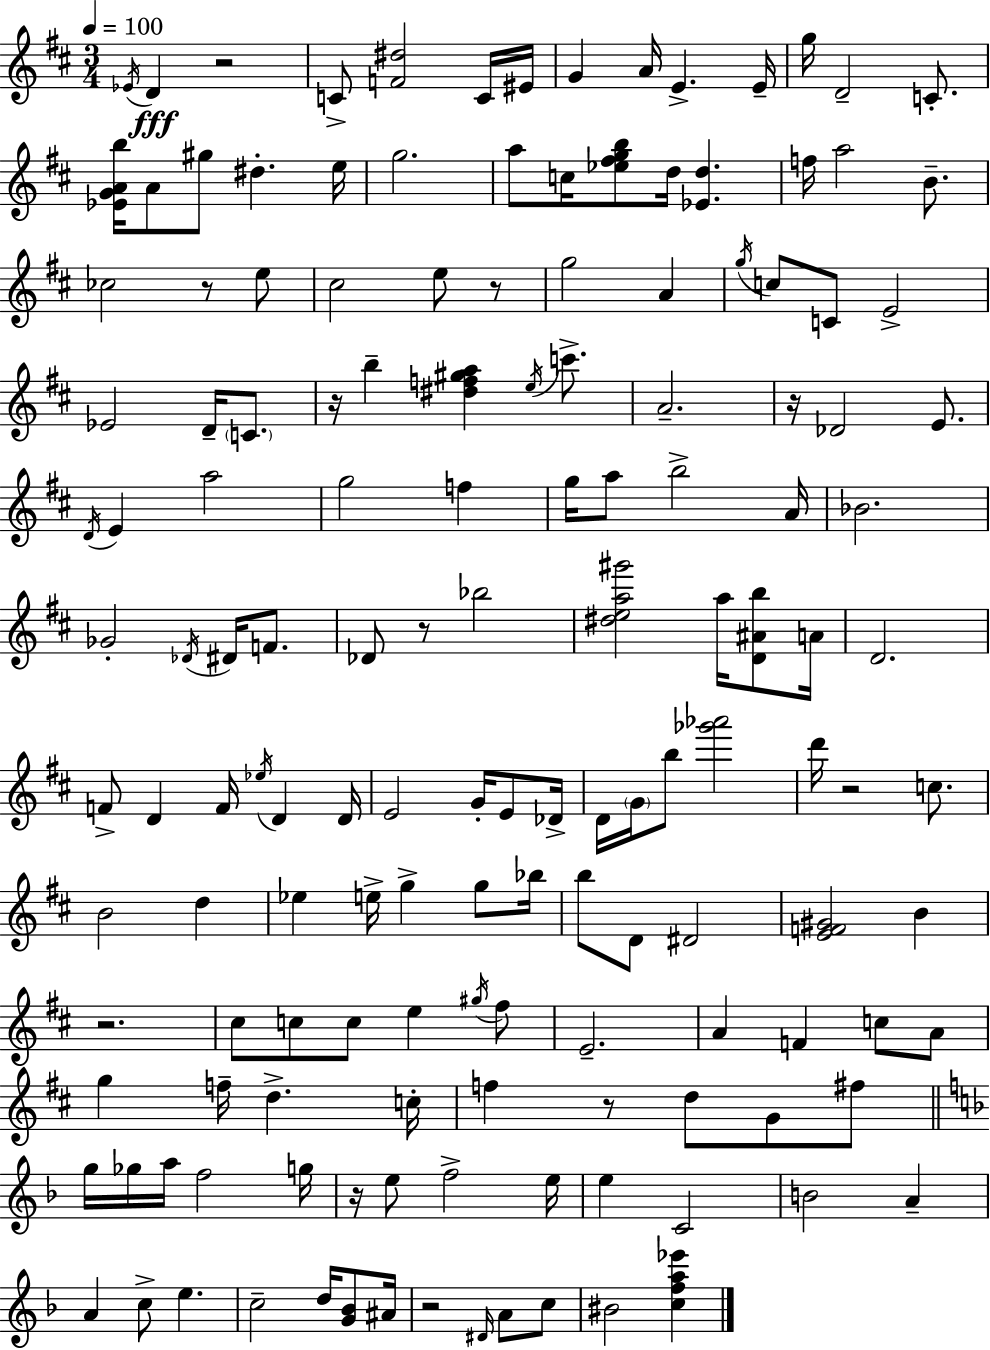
{Eb4/s} D4/q R/h C4/e [F4,D#5]/h C4/s E#4/s G4/q A4/s E4/q. E4/s G5/s D4/h C4/e. [Eb4,G4,A4,B5]/s A4/e G#5/e D#5/q. E5/s G5/h. A5/e C5/s [Eb5,F#5,G5,B5]/e D5/s [Eb4,D5]/q. F5/s A5/h B4/e. Cb5/h R/e E5/e C#5/h E5/e R/e G5/h A4/q {G5/s} C5/e C4/e E4/h Eb4/h D4/s C4/e. R/s B5/q [D#5,F5,G#5,A5]/q {E5/s} C6/e. A4/h. R/s Db4/h E4/e. {D4/s} E4/q A5/h G5/h F5/q G5/s A5/e B5/h A4/s Bb4/h. Gb4/h {Db4/s} D#4/s F4/e. Db4/e R/e Bb5/h [D#5,E5,A5,G#6]/h A5/s [D4,A#4,B5]/e A4/s D4/h. F4/e D4/q F4/s {Eb5/s} D4/q D4/s E4/h G4/s E4/e Db4/s D4/s G4/s B5/e [Gb6,Ab6]/h D6/s R/h C5/e. B4/h D5/q Eb5/q E5/s G5/q G5/e Bb5/s B5/e D4/e D#4/h [E4,F4,G#4]/h B4/q R/h. C#5/e C5/e C5/e E5/q {G#5/s} F#5/e E4/h. A4/q F4/q C5/e A4/e G5/q F5/s D5/q. C5/s F5/q R/e D5/e G4/e F#5/e G5/s Gb5/s A5/s F5/h G5/s R/s E5/e F5/h E5/s E5/q C4/h B4/h A4/q A4/q C5/e E5/q. C5/h D5/s [G4,Bb4]/e A#4/s R/h {D#4/s} A4/e C5/e B#4/h [C5,F5,A5,Eb6]/q